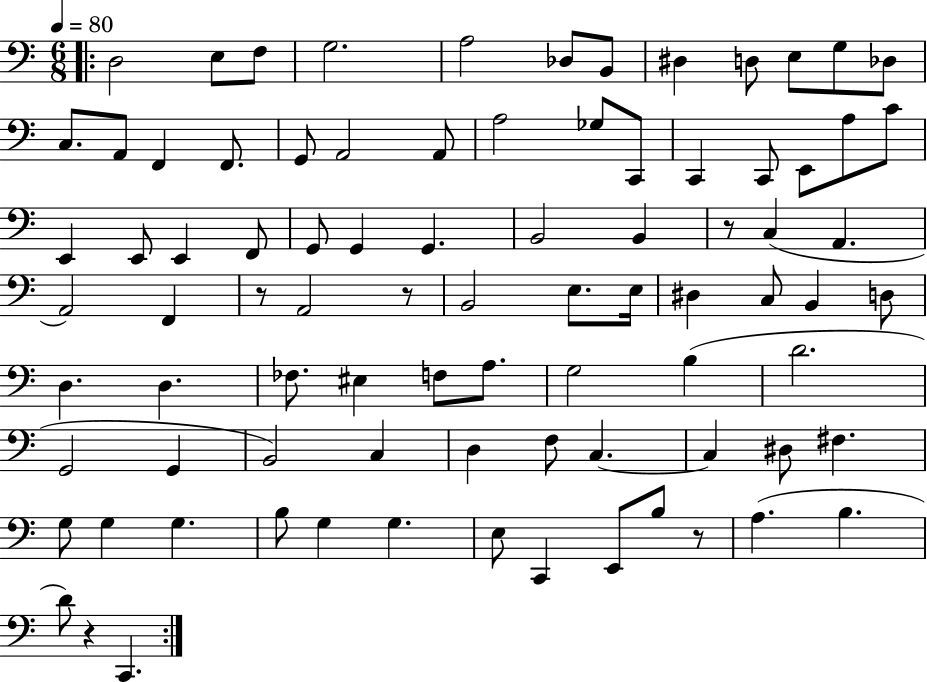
D3/h E3/e F3/e G3/h. A3/h Db3/e B2/e D#3/q D3/e E3/e G3/e Db3/e C3/e. A2/e F2/q F2/e. G2/e A2/h A2/e A3/h Gb3/e C2/e C2/q C2/e E2/e A3/e C4/e E2/q E2/e E2/q F2/e G2/e G2/q G2/q. B2/h B2/q R/e C3/q A2/q. A2/h F2/q R/e A2/h R/e B2/h E3/e. E3/s D#3/q C3/e B2/q D3/e D3/q. D3/q. Fb3/e. E#3/q F3/e A3/e. G3/h B3/q D4/h. G2/h G2/q B2/h C3/q D3/q F3/e C3/q. C3/q D#3/e F#3/q. G3/e G3/q G3/q. B3/e G3/q G3/q. E3/e C2/q E2/e B3/e R/e A3/q. B3/q. D4/e R/q C2/q.